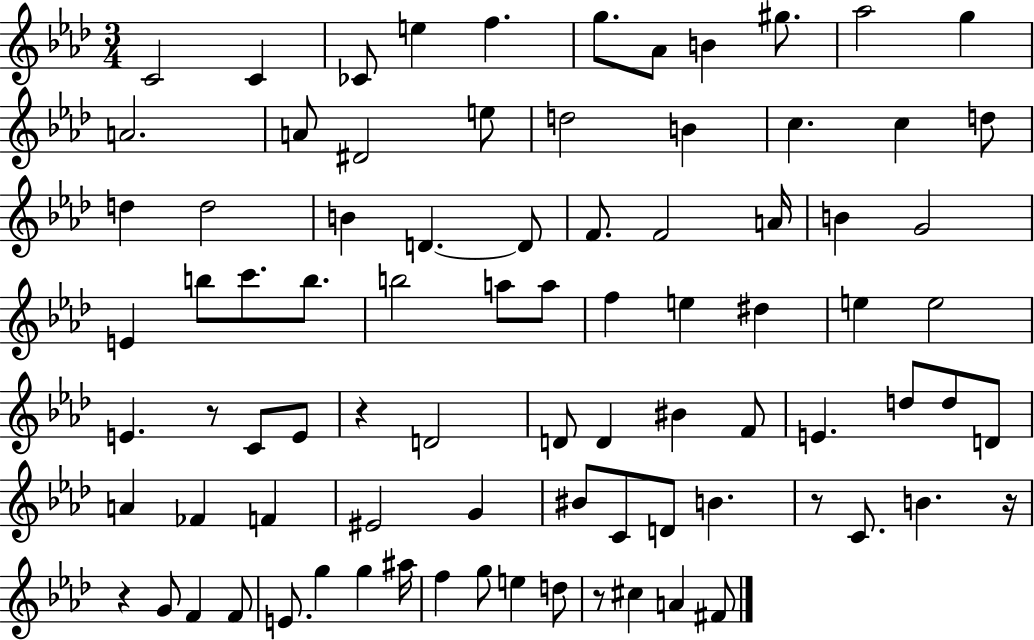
C4/h C4/q Cb4/e E5/q F5/q. G5/e. Ab4/e B4/q G#5/e. Ab5/h G5/q A4/h. A4/e D#4/h E5/e D5/h B4/q C5/q. C5/q D5/e D5/q D5/h B4/q D4/q. D4/e F4/e. F4/h A4/s B4/q G4/h E4/q B5/e C6/e. B5/e. B5/h A5/e A5/e F5/q E5/q D#5/q E5/q E5/h E4/q. R/e C4/e E4/e R/q D4/h D4/e D4/q B#4/q F4/e E4/q. D5/e D5/e D4/e A4/q Fb4/q F4/q E#4/h G4/q B#4/e C4/e D4/e B4/q. R/e C4/e. B4/q. R/s R/q G4/e F4/q F4/e E4/e. G5/q G5/q A#5/s F5/q G5/e E5/q D5/e R/e C#5/q A4/q F#4/e